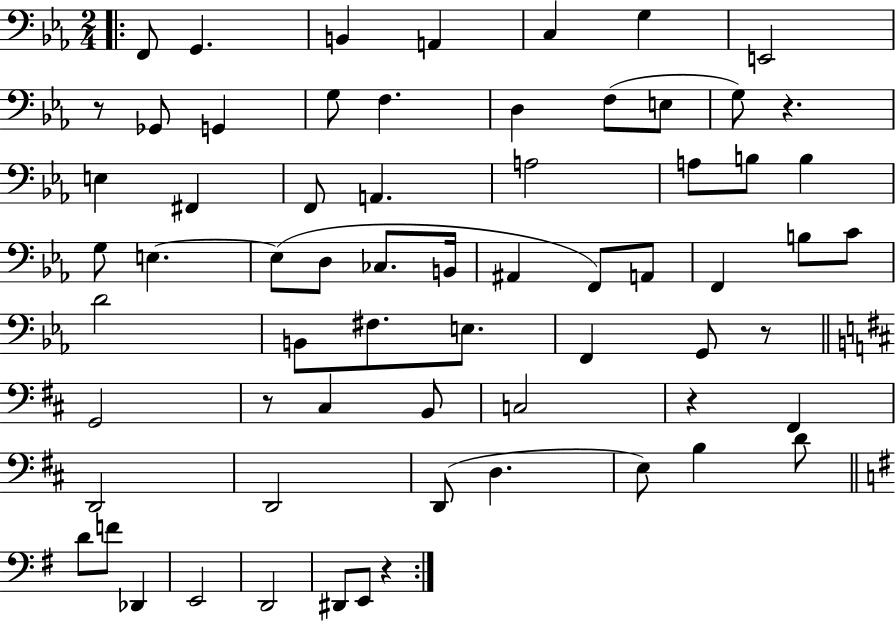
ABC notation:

X:1
T:
M:2/4
L:1/8
K:Eb clef=bass
|: F,, G,,3 | =B,,2 =A,,2 | C,2 G,2 | =E,,4 |
z _G,, =G,,2 | G, F,3 | D,2 (F, =E, | G,) z3 |
=E,2 ^F,,2 | F,, =A,,3 | =A,4 | =A, =B, =B,2 |
G, =E,3- | (=E, D, _C,3/2 =B,,/2 | ^A,,2 F,,) =A,, | F,,2 =B, C |
D4 | =B,, ^F,3/2 =E,3/2 | F,,2 G,, z ||
K:Bm clef=bass
G,,4 | z C,2 B,, | =C,4 | z2 F,,2 |
D,,4 | D,,4 | (D,, D,3 | E,) B,2 D ||
K:G clef=bass
D =F _D,,2 | E,,4 | D,,4 | ^D,, E,, z2 :|